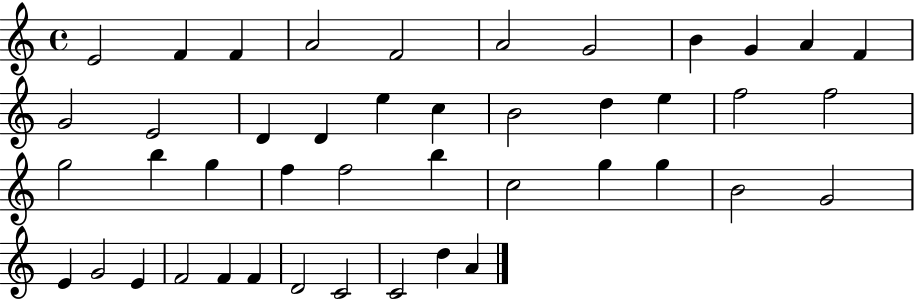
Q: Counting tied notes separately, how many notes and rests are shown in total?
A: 44